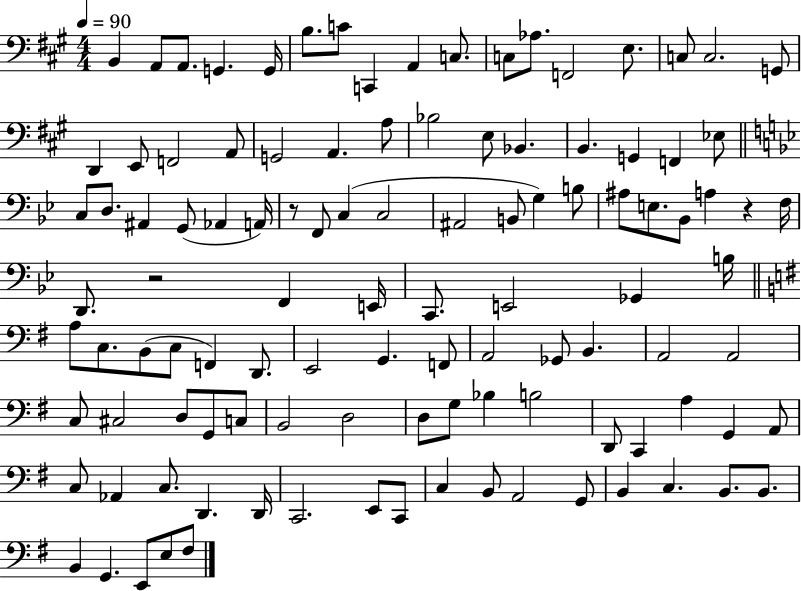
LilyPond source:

{
  \clef bass
  \numericTimeSignature
  \time 4/4
  \key a \major
  \tempo 4 = 90
  b,4 a,8 a,8. g,4. g,16 | b8. c'8 c,4 a,4 c8. | c8 aes8. f,2 e8. | c8 c2. g,8 | \break d,4 e,8 f,2 a,8 | g,2 a,4. a8 | bes2 e8 bes,4. | b,4. g,4 f,4 ees8 | \break \bar "||" \break \key g \minor c8 d8. ais,4 g,8( aes,4 a,16) | r8 f,8 c4( c2 | ais,2 b,8 g4) b8 | ais8 e8. bes,8 a4 r4 f16 | \break d,8. r2 f,4 e,16 | c,8. e,2 ges,4 b16 | \bar "||" \break \key e \minor a8 c8. b,8( c8 f,4) d,8. | e,2 g,4. f,8 | a,2 ges,8 b,4. | a,2 a,2 | \break c8 cis2 d8 g,8 c8 | b,2 d2 | d8 g8 bes4 b2 | d,8 c,4 a4 g,4 a,8 | \break c8 aes,4 c8. d,4. d,16 | c,2. e,8 c,8 | c4 b,8 a,2 g,8 | b,4 c4. b,8. b,8. | \break b,4 g,4. e,8 e8 fis8 | \bar "|."
}